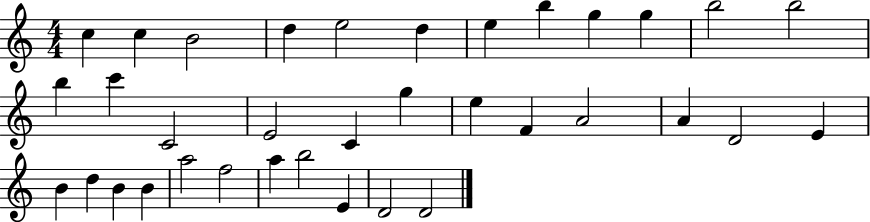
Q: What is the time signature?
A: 4/4